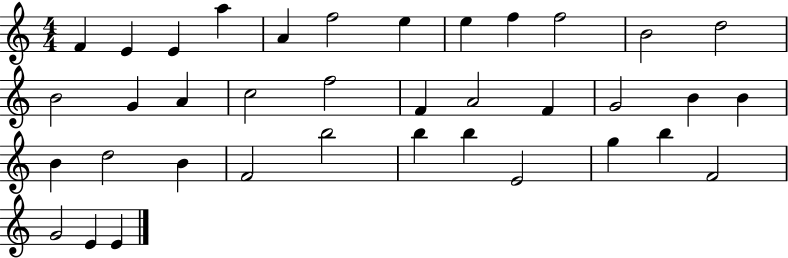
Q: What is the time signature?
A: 4/4